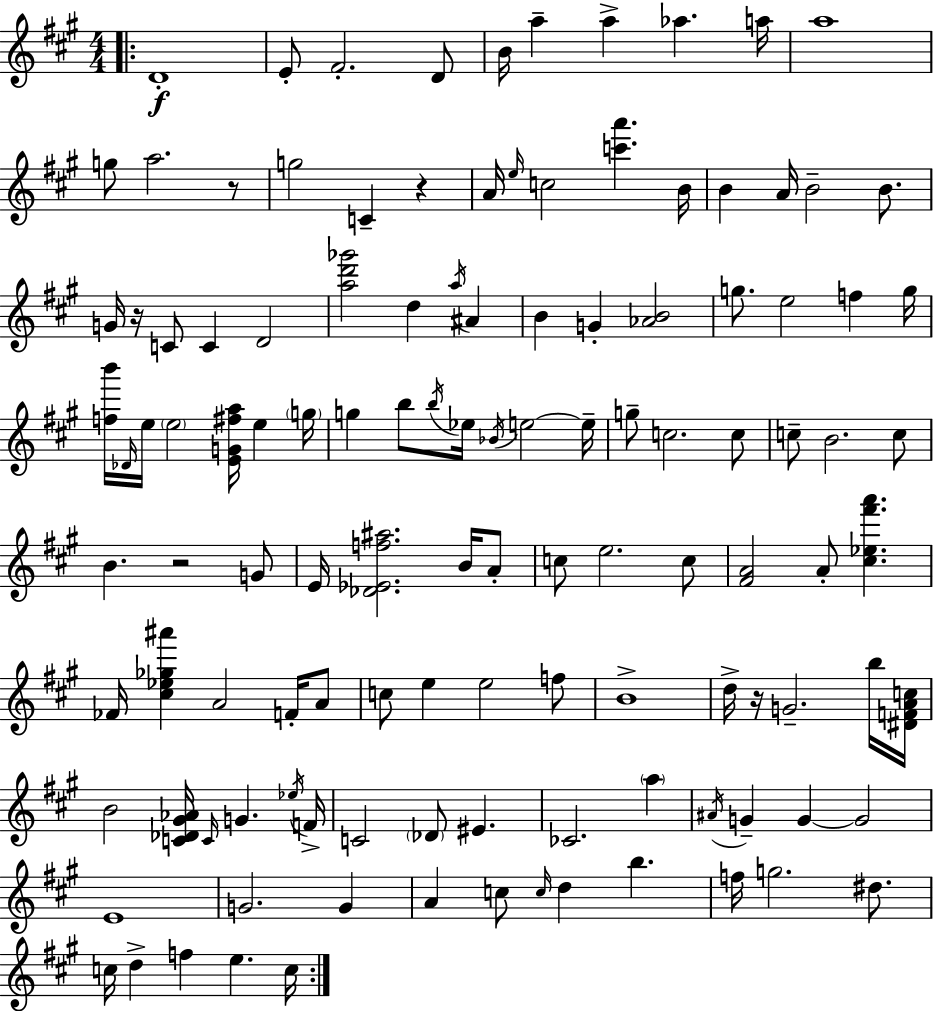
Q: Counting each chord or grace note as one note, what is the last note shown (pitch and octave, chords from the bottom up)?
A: C5